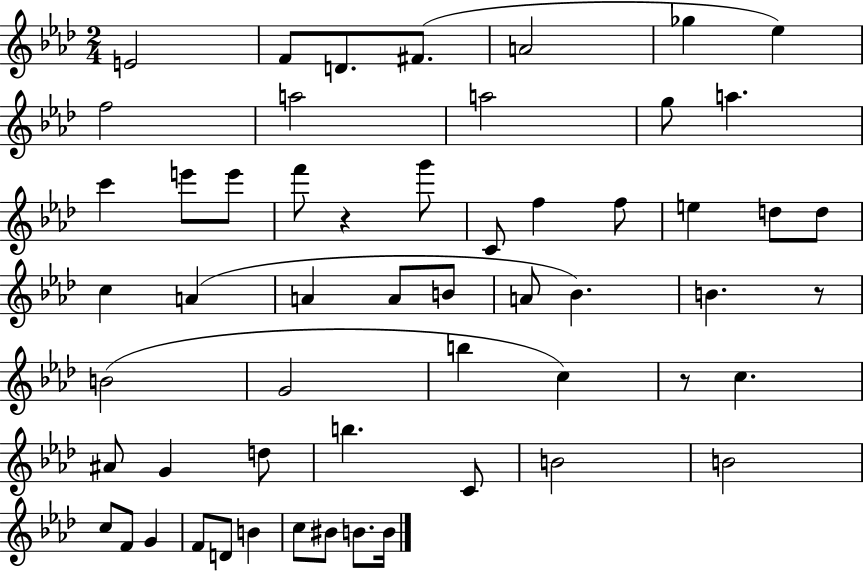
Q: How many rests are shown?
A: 3